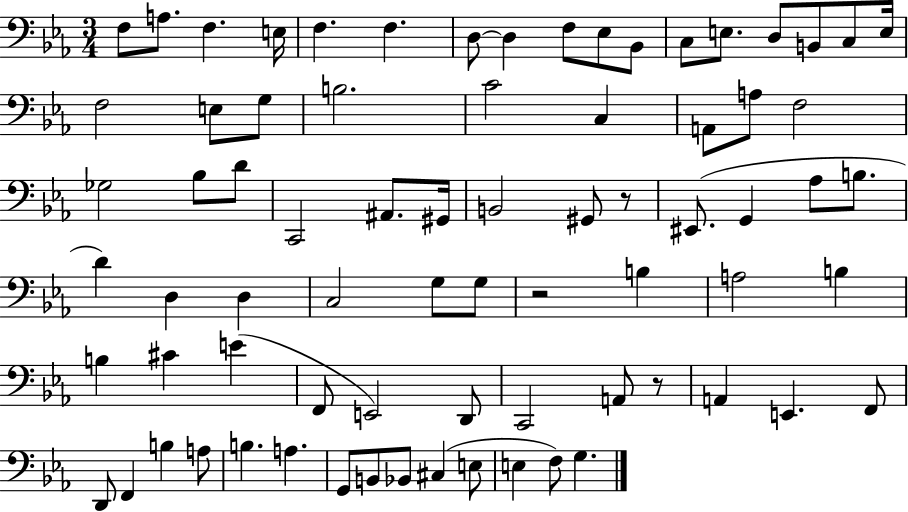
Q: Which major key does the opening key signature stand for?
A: Eb major